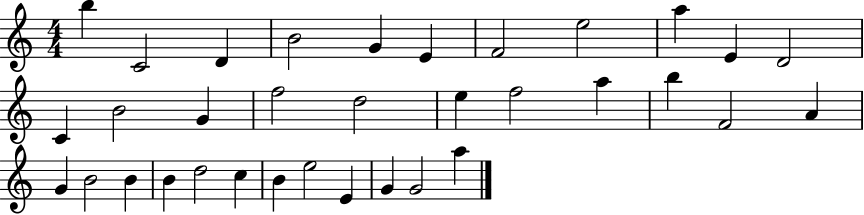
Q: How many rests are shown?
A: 0